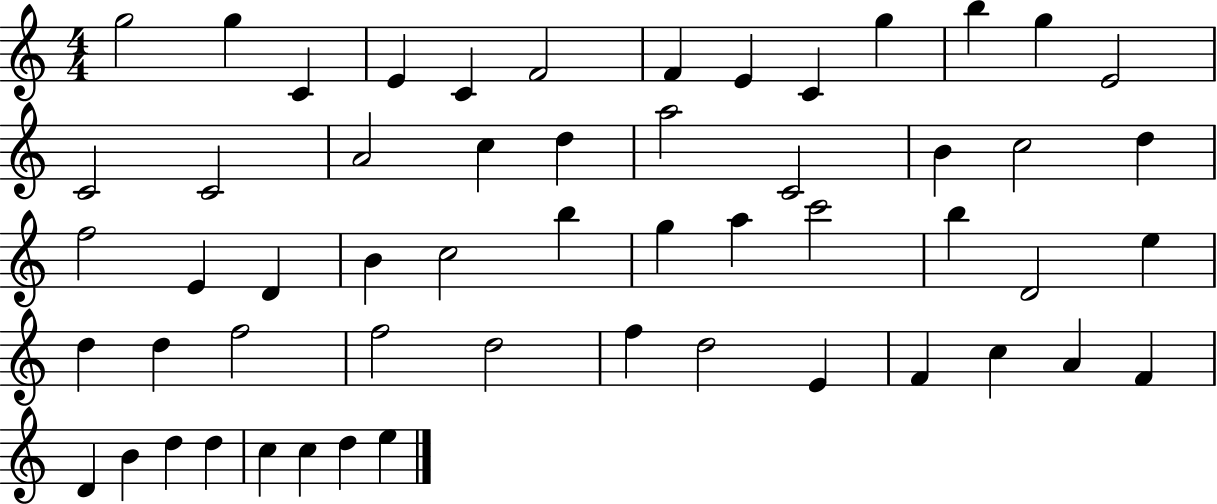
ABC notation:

X:1
T:
M:4/4
L:1/8
K:C
g4 g2 C2 | E2 C2 F4 | F2 E2 C2 g2 | b2 g2 E4 |
C4 C4 | A4 c2 d2 | a4 C4 | B2 c4 d2 |
f4 E2 D2 | B2 c4 b2 | g2 a2 c'4 | b2 D4 e2 |
d2 d2 f4 | f4 d4 | f2 d4 E2 | F2 c2 A2 F2 |
D2 B2 d2 d2 | c2 c2 d2 e2 |]